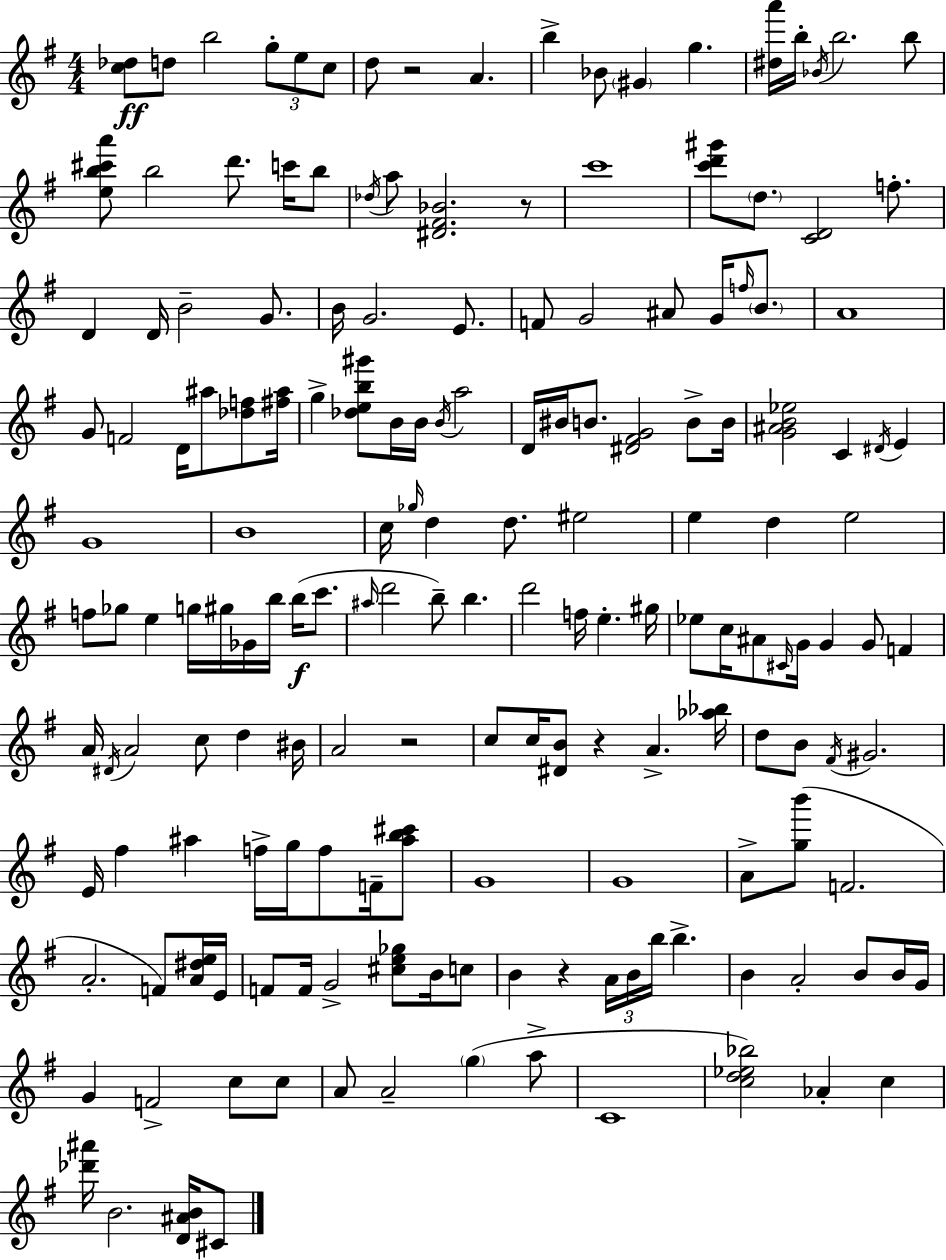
{
  \clef treble
  \numericTimeSignature
  \time 4/4
  \key g \major
  <c'' des''>8\ff d''8 b''2 \tuplet 3/2 { g''8-. e''8 c''8 } | d''8 r2 a'4. | b''4-> bes'8 \parenthesize gis'4 g''4. | <dis'' a'''>16 b''16-. \acciaccatura { bes'16 } b''2. b''8 | \break <e'' b'' cis''' a'''>8 b''2 d'''8. c'''16 b''8 | \acciaccatura { des''16 } a''8 <dis' fis' bes'>2. r8 | c'''1 | <c''' d''' gis'''>8 \parenthesize d''8. <c' d'>2 f''8.-. | \break d'4 d'16 b'2-- g'8. | b'16 g'2. e'8. | f'8 g'2 ais'8 g'16 \grace { f''16 } \parenthesize b'8. | a'1 | \break g'8 f'2 d'16 ais''8 <des'' f''>8 <fis'' ais''>16 | g''4-> <des'' e'' b'' gis'''>8 b'16 b'16 \acciaccatura { b'16 } a''2 | d'16 bis'16 b'8. <dis' fis' g'>2 b'8-> b'16 | <g' ais' b' ees''>2 c'4 \acciaccatura { dis'16 } e'4 | \break g'1 | b'1 | c''16 \grace { ges''16 } d''4 d''8. eis''2 | e''4 d''4 e''2 | \break f''8 ges''8 e''4 g''16 gis''16 ges'16 b''16 b''16(\f c'''8. | \grace { ais''16 } d'''2 b''8--) b''4. | d'''2 f''16 e''4.-. gis''16 | ees''8 c''16 ais'8 \grace { cis'16 } g'16 g'4 g'8 f'4 | \break a'16 \acciaccatura { dis'16 } a'2 c''8 d''4 bis'16 | a'2 r2 | c''8 c''16 <dis' b'>8 r4 a'4.-> <aes'' bes''>16 | d''8 b'8 \acciaccatura { fis'16 } gis'2. | \break e'16 fis''4 ais''4 f''16-> g''16 f''8 f'16-- <ais'' b'' cis'''>8 | g'1 | g'1 | a'8-> <g'' b'''>8( f'2. | \break a'2.-. f'8) <a' dis'' e''>16 e'16 | f'8 f'16 g'2-> <cis'' e'' ges''>8 b'16 c''8 | b'4 r4 \tuplet 3/2 { a'16 b'16 b''16 } b''4.-> | b'4 a'2-. b'8 b'16 g'16 | \break g'4 f'2-> c''8 c''8 | a'8 a'2-- \parenthesize g''4( a''8-> | c'1 | <c'' d'' ees'' bes''>2) aes'4-. c''4 | \break <des''' ais'''>16 b'2. <d' ais' b'>16 cis'8 | \bar "|."
}